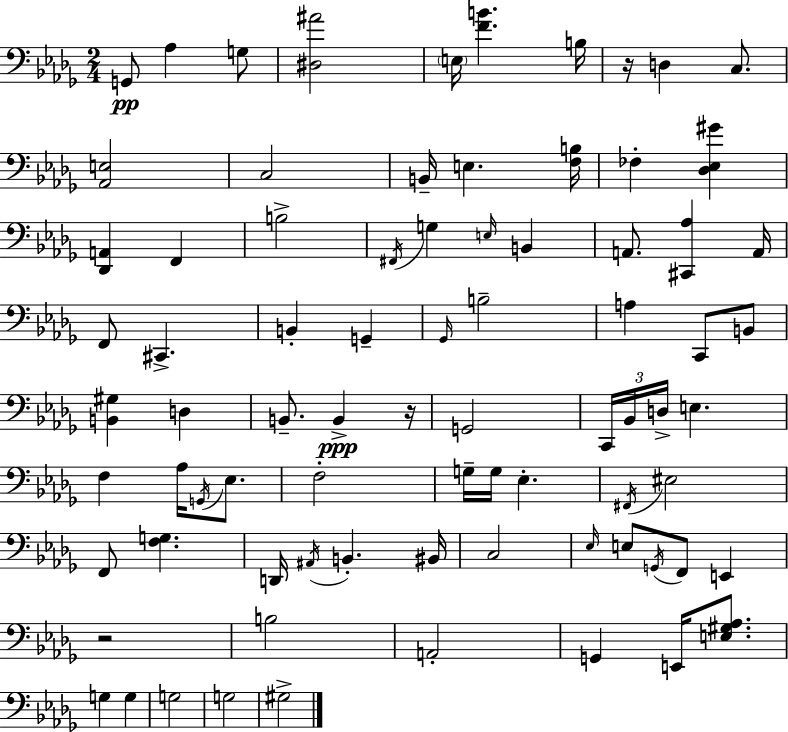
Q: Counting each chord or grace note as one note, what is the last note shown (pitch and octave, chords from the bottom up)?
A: G#3